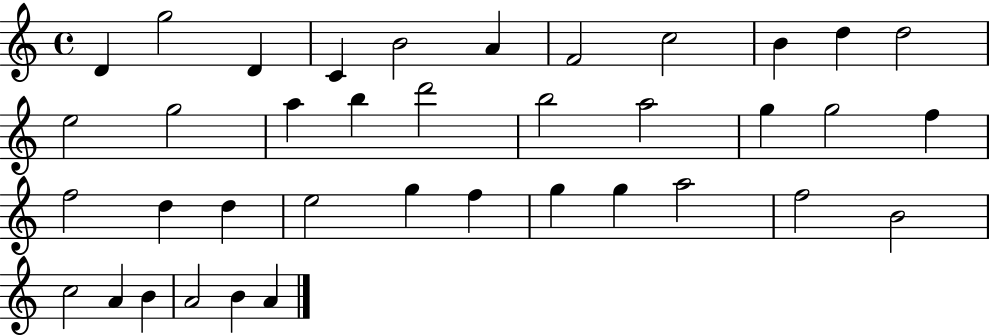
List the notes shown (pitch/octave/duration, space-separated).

D4/q G5/h D4/q C4/q B4/h A4/q F4/h C5/h B4/q D5/q D5/h E5/h G5/h A5/q B5/q D6/h B5/h A5/h G5/q G5/h F5/q F5/h D5/q D5/q E5/h G5/q F5/q G5/q G5/q A5/h F5/h B4/h C5/h A4/q B4/q A4/h B4/q A4/q